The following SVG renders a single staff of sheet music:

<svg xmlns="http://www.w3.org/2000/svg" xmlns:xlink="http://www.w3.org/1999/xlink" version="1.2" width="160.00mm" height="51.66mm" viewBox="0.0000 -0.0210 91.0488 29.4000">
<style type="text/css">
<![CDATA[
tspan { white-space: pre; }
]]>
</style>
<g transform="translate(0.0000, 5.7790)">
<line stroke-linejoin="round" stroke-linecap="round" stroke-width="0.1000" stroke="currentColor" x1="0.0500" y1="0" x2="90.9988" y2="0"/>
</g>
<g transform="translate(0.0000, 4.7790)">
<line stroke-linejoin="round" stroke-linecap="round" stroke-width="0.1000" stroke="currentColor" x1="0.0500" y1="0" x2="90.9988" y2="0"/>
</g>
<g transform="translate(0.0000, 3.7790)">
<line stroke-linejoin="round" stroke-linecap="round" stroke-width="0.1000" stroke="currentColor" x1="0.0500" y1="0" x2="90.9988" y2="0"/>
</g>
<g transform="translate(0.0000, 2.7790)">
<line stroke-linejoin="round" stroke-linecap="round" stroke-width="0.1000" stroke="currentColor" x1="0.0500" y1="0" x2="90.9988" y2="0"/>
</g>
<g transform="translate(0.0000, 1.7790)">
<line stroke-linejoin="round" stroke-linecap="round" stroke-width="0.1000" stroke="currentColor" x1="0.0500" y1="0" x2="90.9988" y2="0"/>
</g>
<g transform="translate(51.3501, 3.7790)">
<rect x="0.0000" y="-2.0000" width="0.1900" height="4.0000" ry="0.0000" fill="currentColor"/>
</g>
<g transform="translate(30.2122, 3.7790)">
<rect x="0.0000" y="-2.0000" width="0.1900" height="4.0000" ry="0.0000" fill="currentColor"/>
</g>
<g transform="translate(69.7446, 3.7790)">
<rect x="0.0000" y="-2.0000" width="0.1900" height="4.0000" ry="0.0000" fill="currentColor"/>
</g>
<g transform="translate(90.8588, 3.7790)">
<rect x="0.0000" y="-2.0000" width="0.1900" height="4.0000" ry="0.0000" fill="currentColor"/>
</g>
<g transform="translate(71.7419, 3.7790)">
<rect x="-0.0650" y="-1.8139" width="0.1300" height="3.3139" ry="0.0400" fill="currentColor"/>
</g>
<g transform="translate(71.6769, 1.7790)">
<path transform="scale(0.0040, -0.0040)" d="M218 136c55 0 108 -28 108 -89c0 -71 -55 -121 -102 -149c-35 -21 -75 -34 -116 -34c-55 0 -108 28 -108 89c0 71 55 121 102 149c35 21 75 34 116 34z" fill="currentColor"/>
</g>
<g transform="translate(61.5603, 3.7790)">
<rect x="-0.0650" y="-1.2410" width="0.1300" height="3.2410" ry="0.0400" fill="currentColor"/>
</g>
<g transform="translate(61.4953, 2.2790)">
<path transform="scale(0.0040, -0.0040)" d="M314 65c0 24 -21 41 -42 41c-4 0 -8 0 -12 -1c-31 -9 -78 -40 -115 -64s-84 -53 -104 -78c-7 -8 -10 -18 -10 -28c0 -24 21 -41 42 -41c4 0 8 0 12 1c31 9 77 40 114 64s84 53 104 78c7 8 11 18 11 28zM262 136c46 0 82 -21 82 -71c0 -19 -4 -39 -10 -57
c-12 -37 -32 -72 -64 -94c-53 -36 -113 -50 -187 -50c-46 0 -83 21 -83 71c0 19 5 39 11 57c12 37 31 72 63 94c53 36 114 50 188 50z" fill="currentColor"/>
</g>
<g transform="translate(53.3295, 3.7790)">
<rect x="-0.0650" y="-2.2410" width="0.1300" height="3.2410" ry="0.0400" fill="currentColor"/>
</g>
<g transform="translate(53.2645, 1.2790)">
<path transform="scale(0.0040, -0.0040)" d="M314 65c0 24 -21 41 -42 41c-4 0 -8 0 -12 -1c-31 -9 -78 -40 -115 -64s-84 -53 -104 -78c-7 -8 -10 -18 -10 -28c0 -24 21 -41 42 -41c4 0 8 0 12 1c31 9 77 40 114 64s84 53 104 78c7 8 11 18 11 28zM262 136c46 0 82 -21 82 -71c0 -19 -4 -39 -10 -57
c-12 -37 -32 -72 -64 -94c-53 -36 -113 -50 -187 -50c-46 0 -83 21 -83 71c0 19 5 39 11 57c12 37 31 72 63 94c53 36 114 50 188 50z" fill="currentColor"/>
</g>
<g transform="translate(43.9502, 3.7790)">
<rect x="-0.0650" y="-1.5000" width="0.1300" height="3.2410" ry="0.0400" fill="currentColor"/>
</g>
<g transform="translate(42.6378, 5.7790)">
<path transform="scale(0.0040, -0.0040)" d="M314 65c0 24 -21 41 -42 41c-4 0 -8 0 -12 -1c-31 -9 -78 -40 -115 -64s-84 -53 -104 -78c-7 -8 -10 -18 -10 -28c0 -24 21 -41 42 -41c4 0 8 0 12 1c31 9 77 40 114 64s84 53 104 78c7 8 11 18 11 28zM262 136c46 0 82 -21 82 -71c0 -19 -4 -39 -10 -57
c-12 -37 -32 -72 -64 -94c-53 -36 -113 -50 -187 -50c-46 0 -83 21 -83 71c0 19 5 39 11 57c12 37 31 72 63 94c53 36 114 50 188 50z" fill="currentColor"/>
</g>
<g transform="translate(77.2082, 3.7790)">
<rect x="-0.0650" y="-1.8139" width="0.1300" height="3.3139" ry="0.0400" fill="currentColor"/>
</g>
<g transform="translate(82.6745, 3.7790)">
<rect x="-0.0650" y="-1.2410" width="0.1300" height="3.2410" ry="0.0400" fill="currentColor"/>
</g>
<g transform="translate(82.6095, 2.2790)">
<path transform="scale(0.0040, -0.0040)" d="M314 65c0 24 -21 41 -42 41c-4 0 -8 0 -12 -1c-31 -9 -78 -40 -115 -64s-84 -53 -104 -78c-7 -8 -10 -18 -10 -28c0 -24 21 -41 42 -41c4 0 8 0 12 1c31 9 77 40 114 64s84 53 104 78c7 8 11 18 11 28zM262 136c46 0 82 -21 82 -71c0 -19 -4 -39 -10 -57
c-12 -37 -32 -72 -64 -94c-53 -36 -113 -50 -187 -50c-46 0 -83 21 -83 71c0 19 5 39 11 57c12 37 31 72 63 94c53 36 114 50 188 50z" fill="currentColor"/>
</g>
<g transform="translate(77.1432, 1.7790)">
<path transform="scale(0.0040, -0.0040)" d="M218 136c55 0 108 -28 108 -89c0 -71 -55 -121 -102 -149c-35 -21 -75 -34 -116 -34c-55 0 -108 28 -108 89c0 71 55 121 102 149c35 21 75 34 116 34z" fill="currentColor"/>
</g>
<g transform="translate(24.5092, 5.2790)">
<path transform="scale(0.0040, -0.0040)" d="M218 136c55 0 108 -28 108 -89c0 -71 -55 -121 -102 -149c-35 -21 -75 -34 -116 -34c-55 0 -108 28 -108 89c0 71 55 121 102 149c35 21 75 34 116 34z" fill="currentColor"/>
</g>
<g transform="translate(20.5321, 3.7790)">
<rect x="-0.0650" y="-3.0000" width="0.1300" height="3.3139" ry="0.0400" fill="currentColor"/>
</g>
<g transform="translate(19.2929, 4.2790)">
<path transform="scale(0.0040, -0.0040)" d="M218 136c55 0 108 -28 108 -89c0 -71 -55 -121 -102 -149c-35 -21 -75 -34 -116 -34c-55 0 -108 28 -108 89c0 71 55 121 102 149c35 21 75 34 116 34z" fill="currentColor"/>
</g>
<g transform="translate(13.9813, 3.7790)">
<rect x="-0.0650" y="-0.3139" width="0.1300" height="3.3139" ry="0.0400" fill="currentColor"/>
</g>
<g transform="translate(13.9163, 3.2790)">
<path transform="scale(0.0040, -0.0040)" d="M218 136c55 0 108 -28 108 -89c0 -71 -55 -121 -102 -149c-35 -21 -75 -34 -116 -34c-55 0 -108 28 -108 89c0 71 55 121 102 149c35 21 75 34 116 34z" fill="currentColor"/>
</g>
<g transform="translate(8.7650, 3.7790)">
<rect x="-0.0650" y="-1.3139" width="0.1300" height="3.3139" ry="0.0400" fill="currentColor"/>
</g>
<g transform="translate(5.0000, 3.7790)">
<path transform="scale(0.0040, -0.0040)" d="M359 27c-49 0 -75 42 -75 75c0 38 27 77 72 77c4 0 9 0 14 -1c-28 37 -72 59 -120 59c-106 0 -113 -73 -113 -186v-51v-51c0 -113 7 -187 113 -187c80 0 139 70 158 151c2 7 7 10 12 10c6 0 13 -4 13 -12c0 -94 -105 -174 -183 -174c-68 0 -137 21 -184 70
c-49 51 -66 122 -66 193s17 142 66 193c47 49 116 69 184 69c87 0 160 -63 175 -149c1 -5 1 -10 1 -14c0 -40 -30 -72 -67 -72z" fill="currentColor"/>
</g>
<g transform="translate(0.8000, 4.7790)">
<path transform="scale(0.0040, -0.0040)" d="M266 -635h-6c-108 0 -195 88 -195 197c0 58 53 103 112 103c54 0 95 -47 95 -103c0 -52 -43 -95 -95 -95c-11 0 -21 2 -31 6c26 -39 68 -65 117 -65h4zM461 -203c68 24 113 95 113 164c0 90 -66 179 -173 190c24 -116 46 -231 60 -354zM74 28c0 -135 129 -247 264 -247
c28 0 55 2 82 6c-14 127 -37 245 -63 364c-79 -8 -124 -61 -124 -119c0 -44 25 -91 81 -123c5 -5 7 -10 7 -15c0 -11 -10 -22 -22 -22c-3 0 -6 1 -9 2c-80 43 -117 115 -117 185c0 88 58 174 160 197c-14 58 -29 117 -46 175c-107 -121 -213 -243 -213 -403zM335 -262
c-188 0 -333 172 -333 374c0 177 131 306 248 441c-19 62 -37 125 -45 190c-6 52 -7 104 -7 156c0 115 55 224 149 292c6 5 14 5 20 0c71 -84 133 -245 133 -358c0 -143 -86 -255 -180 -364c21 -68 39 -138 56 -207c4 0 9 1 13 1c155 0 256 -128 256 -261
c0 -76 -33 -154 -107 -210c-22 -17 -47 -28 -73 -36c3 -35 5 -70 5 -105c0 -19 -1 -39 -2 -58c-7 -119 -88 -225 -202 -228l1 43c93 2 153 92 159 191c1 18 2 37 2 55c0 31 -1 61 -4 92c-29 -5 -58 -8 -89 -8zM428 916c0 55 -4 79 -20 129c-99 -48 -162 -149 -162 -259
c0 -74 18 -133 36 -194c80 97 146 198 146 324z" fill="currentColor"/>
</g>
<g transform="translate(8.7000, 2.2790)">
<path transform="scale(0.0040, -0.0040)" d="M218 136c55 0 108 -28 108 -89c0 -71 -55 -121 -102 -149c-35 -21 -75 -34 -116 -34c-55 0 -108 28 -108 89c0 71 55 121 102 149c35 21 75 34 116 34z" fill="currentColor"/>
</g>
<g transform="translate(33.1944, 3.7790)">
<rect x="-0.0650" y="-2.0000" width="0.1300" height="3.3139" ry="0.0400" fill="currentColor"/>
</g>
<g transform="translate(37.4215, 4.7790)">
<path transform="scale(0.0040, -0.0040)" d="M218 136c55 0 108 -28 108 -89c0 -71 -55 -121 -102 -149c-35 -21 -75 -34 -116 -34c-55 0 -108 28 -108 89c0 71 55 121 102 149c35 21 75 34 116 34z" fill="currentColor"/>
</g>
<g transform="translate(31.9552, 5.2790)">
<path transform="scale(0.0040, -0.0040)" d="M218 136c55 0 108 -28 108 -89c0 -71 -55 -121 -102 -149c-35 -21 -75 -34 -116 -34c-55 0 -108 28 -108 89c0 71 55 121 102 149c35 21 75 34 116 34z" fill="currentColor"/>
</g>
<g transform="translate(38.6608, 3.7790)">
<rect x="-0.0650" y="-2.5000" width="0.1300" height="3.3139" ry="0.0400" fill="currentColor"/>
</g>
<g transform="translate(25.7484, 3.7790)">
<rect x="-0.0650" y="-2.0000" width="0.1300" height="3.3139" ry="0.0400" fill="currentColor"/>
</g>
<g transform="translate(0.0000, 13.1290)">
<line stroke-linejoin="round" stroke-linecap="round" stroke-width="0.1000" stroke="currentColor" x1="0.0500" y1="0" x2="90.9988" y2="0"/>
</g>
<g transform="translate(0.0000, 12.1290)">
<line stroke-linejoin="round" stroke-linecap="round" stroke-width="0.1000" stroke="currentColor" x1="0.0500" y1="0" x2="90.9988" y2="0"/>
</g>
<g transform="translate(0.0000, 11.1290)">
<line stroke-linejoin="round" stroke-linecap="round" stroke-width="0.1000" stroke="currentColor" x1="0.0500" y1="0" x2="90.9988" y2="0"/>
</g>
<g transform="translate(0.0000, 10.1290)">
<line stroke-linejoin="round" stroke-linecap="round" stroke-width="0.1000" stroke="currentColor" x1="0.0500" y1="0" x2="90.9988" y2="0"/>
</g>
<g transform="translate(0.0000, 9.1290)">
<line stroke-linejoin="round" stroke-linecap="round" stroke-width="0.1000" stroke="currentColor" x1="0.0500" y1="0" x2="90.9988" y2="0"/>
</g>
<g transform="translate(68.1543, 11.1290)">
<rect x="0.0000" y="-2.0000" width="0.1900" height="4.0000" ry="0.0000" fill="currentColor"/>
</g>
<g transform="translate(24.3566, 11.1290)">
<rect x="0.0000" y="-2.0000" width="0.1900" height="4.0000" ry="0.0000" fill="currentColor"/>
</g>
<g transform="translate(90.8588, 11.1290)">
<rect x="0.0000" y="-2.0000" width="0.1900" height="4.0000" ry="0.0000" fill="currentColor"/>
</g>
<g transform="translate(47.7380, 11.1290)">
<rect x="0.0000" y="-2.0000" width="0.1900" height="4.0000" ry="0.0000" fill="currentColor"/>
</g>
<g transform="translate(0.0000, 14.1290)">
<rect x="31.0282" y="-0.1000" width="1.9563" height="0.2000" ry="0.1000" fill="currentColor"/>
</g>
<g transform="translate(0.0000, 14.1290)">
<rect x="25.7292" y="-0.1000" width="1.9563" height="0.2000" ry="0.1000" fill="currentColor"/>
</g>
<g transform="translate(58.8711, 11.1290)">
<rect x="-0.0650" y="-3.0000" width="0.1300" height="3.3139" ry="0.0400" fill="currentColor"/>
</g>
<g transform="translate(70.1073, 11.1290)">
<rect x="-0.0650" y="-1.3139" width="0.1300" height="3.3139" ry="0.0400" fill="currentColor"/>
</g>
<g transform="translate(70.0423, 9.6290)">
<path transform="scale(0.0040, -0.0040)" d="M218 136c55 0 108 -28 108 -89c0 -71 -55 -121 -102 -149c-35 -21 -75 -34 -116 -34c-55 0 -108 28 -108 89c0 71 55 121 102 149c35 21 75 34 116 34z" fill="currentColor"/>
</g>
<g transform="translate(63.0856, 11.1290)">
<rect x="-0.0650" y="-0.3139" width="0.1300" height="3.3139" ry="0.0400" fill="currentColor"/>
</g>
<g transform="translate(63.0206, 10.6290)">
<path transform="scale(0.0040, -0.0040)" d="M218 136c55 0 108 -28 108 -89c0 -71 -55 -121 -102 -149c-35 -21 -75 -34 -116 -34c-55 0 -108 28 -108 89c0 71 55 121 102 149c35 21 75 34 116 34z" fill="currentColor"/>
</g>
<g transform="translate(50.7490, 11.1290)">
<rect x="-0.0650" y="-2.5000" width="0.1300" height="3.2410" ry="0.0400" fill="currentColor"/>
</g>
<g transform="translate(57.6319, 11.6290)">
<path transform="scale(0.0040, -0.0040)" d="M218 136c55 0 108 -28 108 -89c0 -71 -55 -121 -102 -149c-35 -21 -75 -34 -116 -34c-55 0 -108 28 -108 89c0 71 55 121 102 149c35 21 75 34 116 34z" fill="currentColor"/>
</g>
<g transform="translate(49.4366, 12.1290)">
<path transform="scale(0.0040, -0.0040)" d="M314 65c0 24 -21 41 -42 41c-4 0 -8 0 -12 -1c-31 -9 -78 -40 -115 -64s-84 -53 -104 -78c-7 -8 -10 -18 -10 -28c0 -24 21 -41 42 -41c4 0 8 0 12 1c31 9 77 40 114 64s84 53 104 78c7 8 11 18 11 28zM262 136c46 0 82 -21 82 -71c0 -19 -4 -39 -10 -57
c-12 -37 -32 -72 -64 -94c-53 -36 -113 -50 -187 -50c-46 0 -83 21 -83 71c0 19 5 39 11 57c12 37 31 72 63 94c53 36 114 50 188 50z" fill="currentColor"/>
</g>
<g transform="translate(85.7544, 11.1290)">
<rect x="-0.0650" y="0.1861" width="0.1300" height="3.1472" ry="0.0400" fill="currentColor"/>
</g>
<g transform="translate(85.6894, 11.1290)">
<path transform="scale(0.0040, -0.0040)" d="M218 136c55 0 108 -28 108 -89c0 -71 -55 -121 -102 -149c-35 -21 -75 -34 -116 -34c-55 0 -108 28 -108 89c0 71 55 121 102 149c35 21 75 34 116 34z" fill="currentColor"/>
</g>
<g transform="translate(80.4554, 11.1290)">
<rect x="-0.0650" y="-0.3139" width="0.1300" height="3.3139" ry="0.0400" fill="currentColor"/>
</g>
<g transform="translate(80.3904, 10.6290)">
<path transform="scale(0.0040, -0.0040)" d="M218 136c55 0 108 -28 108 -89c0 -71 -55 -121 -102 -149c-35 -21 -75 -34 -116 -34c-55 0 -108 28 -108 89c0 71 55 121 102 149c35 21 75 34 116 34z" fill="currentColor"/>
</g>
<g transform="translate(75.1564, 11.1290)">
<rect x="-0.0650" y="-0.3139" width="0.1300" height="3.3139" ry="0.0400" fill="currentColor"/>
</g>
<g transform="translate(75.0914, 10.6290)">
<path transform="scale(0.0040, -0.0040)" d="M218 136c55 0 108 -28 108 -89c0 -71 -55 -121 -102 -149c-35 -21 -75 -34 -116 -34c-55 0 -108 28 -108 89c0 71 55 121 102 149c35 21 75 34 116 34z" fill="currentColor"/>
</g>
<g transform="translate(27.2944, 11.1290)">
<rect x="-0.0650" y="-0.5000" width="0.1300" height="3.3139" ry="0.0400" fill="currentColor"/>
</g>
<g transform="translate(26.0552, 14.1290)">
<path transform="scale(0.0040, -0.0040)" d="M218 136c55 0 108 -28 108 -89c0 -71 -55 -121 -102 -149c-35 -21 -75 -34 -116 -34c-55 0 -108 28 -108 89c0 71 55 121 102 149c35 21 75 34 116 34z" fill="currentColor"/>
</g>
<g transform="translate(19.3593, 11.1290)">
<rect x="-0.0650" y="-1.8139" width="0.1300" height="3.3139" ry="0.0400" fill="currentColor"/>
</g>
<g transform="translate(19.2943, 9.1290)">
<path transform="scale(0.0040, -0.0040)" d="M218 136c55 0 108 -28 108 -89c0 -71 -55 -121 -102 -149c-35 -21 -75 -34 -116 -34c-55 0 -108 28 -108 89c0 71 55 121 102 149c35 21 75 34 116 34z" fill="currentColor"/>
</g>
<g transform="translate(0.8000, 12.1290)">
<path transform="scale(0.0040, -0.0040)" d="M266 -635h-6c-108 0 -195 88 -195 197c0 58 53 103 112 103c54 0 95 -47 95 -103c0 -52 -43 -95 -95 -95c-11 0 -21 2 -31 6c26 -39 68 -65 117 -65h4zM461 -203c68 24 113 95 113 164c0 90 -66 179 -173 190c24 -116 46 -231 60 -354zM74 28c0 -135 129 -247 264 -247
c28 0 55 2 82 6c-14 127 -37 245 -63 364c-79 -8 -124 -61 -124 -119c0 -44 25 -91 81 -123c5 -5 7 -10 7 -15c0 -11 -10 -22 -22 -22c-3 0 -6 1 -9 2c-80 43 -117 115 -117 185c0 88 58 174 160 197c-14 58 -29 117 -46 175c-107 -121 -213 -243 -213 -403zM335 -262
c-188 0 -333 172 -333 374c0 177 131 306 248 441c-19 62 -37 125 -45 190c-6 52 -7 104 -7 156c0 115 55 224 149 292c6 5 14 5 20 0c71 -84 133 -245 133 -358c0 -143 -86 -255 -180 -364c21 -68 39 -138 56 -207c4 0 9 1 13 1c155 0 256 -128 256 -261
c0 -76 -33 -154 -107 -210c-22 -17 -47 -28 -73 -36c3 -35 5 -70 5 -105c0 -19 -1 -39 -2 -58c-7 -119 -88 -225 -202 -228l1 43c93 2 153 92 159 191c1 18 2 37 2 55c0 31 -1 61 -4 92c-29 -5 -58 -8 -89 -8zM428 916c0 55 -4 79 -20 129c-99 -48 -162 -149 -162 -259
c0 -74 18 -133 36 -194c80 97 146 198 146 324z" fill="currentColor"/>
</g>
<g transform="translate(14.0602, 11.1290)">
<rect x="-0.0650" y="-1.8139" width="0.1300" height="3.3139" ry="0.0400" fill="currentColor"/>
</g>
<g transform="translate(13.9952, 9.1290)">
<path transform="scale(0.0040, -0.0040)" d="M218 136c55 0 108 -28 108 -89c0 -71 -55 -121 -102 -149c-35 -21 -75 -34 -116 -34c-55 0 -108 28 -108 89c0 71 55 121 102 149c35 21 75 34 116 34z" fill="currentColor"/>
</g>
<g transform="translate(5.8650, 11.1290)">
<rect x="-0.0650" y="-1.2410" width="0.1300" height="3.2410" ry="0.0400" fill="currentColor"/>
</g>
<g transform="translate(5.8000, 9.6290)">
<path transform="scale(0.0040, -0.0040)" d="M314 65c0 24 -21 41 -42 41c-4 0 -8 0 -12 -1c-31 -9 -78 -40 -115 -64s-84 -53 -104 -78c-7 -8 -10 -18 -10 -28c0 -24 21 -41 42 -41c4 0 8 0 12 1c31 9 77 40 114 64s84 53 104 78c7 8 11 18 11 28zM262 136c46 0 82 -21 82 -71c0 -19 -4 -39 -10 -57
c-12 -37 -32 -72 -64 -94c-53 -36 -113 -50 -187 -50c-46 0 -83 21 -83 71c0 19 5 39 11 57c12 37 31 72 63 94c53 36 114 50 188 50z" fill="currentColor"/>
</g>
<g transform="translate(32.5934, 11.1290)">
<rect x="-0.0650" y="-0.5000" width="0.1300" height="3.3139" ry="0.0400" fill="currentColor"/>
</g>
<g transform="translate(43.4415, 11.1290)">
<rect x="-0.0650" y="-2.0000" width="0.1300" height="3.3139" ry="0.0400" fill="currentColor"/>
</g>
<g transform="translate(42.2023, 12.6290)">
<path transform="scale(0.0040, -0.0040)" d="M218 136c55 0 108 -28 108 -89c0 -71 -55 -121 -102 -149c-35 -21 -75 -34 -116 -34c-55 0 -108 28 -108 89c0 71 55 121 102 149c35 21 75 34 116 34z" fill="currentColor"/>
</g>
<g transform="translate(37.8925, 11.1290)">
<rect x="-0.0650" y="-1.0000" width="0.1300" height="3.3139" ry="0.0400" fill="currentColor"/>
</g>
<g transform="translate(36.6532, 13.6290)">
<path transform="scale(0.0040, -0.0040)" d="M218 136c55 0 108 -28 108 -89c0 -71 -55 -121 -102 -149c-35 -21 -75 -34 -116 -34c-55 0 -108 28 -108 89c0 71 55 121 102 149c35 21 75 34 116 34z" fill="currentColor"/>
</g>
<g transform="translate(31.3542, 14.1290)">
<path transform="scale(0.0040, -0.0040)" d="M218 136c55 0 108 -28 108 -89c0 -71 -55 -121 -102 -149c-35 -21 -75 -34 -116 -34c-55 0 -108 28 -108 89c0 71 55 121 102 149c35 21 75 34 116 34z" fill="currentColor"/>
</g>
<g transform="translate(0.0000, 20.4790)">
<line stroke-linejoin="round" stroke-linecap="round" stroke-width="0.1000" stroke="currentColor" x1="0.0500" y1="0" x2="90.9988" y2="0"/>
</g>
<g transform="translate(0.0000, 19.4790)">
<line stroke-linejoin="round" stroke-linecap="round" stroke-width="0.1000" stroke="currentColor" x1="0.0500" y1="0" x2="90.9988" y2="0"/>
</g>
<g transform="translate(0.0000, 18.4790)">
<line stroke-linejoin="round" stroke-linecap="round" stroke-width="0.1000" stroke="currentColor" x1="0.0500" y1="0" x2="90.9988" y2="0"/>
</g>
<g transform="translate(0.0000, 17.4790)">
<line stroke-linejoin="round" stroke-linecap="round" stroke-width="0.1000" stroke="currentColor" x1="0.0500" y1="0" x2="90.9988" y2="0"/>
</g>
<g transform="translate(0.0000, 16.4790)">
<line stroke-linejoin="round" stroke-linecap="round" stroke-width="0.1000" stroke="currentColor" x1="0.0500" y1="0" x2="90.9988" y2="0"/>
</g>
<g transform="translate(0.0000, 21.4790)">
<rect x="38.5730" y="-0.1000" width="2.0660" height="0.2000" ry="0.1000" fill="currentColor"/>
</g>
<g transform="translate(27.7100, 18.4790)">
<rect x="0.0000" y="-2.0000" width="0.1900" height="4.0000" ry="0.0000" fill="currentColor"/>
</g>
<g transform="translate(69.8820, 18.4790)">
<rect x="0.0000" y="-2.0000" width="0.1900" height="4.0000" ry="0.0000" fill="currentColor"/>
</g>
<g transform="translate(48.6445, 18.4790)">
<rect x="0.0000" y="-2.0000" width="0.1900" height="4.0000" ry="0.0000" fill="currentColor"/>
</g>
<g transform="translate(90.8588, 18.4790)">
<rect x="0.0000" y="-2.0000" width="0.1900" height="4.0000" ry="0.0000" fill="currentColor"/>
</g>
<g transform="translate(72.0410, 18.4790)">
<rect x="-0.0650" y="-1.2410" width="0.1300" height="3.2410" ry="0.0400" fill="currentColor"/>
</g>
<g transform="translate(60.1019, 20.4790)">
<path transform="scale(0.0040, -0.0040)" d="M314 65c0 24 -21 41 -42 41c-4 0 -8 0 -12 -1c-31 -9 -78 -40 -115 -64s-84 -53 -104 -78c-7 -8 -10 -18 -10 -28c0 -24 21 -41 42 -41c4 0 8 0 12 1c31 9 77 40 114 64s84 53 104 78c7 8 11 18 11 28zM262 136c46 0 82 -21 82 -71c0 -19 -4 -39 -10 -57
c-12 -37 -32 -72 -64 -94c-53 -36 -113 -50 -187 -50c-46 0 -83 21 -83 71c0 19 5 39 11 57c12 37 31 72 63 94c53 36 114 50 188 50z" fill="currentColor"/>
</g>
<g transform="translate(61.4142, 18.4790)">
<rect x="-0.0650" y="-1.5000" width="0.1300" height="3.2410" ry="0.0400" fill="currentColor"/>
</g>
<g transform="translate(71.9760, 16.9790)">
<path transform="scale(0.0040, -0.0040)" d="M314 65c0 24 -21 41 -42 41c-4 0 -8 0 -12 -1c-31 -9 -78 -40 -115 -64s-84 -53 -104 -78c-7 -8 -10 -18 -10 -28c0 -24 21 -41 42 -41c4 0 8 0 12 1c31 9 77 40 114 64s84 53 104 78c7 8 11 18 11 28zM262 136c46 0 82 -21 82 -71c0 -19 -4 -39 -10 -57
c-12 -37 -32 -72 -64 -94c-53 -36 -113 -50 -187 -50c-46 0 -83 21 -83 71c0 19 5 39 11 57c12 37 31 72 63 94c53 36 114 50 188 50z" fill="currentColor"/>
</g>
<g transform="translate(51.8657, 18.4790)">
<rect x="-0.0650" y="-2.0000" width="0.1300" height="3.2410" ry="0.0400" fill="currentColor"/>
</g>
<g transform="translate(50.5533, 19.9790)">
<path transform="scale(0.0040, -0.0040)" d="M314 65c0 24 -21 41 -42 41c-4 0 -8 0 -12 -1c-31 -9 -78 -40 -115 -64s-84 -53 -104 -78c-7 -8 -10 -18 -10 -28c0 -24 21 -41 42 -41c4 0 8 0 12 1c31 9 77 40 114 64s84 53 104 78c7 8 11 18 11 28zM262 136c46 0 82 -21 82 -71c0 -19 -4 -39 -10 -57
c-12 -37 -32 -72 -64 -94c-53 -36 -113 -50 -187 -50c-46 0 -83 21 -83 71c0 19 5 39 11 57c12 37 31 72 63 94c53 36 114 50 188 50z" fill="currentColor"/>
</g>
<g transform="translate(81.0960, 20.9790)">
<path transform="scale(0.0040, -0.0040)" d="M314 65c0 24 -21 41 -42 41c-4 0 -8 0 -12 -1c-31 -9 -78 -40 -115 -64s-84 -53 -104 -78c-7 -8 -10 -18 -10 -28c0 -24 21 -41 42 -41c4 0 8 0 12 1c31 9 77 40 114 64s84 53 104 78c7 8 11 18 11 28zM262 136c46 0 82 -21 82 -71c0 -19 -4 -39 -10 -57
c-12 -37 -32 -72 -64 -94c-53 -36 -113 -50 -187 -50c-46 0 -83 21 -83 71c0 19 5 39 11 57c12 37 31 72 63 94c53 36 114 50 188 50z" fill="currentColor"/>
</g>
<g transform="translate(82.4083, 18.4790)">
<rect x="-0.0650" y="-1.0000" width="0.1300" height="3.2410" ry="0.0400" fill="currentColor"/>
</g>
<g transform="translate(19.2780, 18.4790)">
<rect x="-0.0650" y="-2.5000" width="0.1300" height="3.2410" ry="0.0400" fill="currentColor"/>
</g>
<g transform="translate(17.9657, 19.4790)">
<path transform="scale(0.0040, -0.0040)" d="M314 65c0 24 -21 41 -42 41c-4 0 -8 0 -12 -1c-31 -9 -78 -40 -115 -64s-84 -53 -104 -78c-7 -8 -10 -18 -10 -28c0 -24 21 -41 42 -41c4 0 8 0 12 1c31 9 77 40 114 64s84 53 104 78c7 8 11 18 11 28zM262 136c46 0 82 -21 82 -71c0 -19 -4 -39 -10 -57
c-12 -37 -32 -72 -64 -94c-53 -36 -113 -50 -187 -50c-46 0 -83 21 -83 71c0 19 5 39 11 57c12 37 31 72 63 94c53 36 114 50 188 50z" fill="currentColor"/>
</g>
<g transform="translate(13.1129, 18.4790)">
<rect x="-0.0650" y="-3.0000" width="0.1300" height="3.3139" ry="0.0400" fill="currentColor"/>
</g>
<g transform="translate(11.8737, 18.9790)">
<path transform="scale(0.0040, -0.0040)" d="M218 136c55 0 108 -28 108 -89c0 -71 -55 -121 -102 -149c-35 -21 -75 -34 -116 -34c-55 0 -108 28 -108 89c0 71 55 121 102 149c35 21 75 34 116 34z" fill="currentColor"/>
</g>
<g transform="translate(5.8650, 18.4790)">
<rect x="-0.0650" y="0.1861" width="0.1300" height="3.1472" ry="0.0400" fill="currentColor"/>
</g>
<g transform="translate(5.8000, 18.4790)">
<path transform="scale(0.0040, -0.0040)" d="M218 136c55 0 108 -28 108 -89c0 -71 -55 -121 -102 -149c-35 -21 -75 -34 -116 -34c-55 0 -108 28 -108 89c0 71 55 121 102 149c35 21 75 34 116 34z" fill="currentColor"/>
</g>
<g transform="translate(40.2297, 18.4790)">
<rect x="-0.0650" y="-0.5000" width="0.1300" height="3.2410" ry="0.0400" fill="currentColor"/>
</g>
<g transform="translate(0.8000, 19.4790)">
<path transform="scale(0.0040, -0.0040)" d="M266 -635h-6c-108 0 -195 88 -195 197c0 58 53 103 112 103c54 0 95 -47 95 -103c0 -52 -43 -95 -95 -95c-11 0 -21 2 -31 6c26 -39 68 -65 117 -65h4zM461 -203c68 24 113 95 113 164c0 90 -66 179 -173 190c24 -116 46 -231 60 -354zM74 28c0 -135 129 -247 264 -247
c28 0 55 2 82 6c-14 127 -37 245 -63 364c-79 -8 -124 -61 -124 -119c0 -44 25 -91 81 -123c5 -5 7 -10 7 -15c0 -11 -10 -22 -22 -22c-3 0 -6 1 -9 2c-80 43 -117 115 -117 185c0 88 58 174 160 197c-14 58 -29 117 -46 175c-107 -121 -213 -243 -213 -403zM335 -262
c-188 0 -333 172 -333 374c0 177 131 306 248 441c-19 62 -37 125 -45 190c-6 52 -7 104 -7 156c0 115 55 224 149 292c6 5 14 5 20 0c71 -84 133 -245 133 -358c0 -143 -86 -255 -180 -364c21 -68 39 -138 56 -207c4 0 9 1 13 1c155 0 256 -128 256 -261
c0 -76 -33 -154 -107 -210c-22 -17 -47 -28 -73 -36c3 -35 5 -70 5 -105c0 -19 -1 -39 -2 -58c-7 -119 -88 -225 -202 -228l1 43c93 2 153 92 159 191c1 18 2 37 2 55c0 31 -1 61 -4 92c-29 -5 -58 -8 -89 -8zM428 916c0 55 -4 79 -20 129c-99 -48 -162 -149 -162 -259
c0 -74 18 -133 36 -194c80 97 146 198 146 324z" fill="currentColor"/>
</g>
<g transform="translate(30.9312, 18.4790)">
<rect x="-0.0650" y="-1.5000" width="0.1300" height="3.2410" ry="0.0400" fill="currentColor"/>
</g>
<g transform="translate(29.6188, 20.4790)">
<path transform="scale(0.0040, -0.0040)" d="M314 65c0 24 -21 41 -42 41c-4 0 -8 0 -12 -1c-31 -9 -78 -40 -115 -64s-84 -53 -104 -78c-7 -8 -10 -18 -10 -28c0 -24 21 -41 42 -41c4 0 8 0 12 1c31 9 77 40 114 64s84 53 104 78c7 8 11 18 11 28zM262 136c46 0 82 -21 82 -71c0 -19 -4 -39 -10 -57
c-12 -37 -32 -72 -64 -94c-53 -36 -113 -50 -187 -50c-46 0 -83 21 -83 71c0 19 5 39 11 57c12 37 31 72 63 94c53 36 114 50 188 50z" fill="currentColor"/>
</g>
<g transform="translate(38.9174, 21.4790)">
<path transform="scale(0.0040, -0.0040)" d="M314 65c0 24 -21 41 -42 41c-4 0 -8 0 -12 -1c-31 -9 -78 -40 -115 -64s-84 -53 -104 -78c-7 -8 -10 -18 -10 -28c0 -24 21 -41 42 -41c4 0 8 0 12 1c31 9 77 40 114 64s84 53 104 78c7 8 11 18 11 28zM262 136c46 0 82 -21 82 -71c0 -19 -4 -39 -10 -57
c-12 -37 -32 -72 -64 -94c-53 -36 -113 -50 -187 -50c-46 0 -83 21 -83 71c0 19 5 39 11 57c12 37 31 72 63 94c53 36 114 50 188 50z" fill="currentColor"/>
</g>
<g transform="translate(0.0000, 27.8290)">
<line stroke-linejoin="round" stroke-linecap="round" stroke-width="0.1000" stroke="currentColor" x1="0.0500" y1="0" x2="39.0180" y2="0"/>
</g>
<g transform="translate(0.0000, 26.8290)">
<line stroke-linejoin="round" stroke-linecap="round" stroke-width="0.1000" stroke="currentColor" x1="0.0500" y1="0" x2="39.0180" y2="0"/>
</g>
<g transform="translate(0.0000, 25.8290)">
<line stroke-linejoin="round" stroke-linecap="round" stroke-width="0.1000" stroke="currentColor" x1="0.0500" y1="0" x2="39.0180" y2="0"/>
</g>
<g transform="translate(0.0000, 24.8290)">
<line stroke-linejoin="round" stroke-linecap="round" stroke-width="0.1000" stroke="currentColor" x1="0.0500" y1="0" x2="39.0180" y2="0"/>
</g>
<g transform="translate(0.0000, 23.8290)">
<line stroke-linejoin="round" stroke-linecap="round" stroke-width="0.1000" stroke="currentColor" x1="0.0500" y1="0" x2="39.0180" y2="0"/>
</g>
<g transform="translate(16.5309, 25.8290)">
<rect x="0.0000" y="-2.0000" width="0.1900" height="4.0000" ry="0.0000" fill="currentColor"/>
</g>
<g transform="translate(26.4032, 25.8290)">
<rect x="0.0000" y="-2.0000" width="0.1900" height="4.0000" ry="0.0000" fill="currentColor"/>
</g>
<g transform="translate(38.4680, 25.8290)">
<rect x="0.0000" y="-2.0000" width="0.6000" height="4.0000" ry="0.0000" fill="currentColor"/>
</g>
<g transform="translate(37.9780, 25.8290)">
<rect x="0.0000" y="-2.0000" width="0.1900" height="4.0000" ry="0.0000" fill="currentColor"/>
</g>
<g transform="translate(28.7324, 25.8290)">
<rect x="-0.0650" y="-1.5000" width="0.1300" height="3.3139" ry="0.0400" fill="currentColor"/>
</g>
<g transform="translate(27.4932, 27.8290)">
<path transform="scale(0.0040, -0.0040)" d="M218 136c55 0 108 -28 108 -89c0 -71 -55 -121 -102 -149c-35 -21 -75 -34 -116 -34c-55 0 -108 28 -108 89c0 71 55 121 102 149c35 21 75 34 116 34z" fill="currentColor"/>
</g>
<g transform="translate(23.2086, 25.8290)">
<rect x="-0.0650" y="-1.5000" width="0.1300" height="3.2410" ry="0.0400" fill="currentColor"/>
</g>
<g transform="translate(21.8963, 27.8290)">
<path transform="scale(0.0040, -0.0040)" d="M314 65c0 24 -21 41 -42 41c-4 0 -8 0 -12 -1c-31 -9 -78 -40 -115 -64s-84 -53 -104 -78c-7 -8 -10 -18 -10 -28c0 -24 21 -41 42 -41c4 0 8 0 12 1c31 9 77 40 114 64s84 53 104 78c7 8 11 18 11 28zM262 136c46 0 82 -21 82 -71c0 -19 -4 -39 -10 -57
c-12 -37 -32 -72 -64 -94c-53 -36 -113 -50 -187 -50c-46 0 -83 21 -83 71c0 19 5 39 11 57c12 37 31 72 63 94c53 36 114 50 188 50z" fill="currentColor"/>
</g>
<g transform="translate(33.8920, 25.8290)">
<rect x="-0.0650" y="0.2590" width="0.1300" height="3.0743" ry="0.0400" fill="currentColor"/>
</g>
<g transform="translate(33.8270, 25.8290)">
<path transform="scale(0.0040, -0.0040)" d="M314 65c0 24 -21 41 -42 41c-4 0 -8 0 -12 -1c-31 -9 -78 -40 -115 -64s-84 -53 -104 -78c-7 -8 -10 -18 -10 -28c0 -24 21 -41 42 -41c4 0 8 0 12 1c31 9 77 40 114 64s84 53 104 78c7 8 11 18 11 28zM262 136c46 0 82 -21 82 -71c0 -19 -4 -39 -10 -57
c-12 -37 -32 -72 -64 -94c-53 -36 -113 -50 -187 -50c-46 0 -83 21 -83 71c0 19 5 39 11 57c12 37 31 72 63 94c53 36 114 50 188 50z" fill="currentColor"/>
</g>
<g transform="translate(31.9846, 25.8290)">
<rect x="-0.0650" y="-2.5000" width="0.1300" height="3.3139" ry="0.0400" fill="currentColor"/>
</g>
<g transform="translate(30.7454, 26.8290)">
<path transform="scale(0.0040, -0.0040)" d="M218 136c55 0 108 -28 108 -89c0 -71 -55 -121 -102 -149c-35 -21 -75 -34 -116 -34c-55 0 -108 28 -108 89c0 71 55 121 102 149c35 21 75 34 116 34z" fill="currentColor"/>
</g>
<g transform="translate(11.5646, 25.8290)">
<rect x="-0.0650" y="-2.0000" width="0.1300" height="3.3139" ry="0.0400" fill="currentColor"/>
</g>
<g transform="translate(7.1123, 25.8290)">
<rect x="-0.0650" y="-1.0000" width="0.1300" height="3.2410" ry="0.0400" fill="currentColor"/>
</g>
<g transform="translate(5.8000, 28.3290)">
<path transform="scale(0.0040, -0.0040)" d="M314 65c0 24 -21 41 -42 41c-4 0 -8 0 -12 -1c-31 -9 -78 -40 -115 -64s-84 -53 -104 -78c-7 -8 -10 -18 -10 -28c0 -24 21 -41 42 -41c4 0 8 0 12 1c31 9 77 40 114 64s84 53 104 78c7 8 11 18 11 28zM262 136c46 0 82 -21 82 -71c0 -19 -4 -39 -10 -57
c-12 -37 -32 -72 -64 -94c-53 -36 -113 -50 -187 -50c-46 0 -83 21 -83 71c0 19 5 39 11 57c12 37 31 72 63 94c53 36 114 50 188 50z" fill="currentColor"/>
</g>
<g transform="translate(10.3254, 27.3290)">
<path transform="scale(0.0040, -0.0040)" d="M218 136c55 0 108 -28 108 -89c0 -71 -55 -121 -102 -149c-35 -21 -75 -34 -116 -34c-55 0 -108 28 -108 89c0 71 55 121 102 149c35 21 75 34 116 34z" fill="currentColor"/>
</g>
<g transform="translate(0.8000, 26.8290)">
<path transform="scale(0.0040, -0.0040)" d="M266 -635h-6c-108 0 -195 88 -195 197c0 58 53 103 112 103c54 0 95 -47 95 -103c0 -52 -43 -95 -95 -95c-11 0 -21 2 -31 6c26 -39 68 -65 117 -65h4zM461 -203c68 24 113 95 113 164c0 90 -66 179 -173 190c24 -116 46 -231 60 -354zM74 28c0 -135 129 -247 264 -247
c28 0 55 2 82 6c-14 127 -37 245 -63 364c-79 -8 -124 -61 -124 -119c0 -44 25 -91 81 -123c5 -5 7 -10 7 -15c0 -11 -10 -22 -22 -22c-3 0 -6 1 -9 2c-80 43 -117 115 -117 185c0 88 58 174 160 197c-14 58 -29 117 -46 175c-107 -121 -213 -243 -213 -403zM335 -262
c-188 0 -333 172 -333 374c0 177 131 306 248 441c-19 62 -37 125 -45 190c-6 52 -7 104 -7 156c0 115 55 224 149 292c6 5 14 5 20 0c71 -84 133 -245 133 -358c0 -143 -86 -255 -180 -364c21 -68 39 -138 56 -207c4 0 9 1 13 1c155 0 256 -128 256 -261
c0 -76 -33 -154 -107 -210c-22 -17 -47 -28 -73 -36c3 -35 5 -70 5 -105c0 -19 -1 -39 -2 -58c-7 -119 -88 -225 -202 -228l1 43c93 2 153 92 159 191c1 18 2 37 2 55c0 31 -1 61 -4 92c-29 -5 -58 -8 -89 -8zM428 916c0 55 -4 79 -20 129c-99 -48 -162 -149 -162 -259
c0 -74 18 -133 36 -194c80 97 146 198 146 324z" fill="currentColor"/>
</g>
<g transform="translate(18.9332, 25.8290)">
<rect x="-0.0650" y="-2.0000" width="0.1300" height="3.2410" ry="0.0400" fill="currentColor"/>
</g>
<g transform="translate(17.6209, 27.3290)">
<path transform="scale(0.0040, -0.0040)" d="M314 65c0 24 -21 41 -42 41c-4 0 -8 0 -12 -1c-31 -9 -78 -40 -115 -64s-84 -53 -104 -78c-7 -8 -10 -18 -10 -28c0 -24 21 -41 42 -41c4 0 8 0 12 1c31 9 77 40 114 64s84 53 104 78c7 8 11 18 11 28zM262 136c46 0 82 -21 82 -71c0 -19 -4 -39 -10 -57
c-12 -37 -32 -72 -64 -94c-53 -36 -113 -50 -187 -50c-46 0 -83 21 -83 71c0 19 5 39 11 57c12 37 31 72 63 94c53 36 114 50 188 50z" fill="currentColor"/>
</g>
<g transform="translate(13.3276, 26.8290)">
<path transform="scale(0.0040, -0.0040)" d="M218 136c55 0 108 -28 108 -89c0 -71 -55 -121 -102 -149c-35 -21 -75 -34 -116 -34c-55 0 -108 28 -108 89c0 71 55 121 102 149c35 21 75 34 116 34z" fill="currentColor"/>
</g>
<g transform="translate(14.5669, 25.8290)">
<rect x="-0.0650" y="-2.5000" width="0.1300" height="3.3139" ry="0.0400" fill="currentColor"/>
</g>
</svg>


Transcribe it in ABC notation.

X:1
T:
M:C
L:1/8
K:C
e2 c2 A2 F2 | F2 G2 E4 | g4 e4 | f2 f2 e4 |
e4 f2 f2 | C2 C2 D2 F2 | G4 A2 c2 | e2 c2 c2 B2 |
B2 A2 G4 | E4 C4 | F4 E4 | e4 D4 |
D4 F2 G2 | F4 E4 | E2 G2 B4 |]